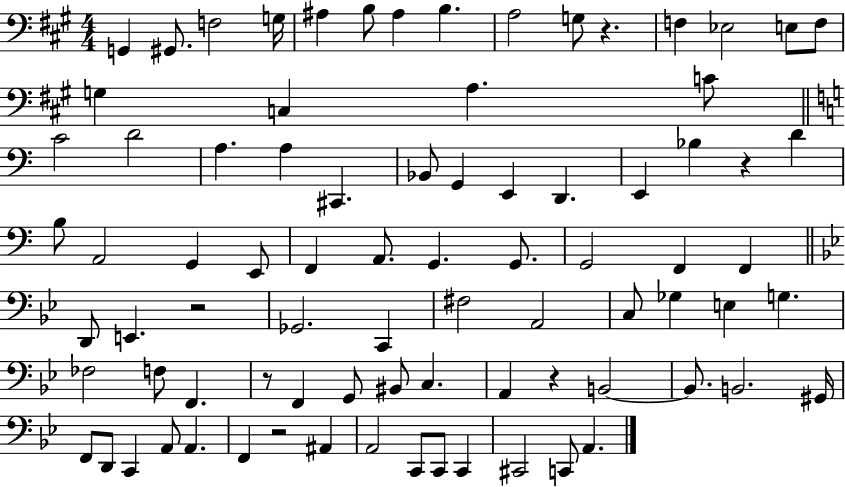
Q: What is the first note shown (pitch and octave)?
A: G2